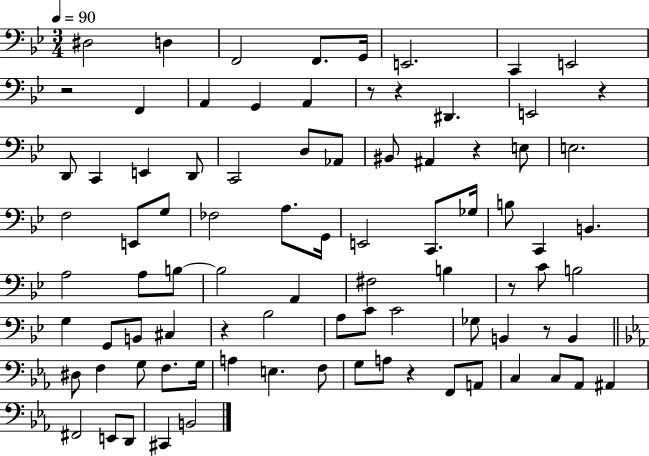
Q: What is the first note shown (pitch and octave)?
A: D#3